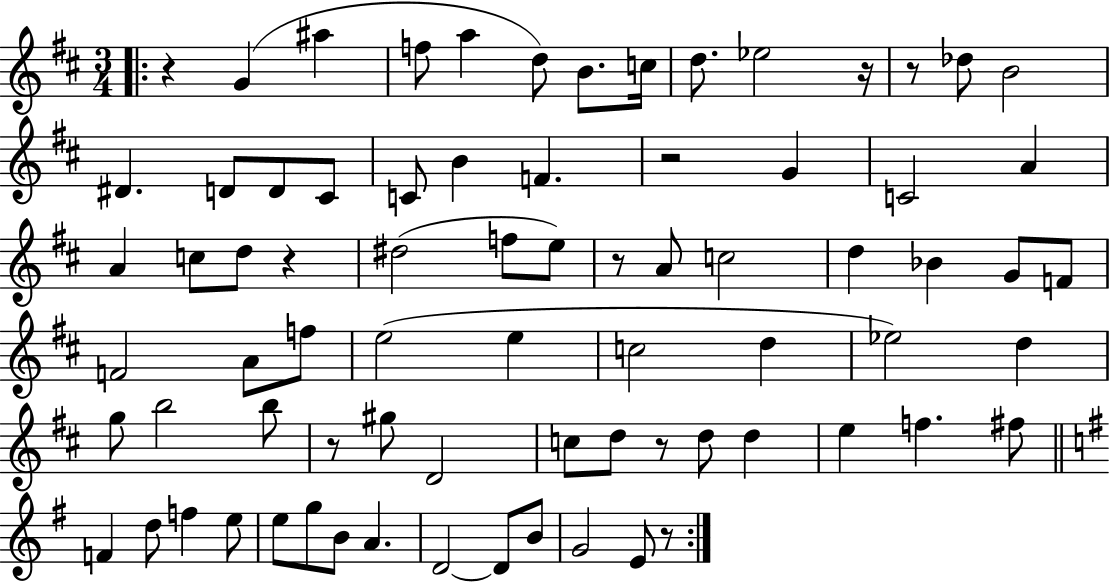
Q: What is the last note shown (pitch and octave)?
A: E4